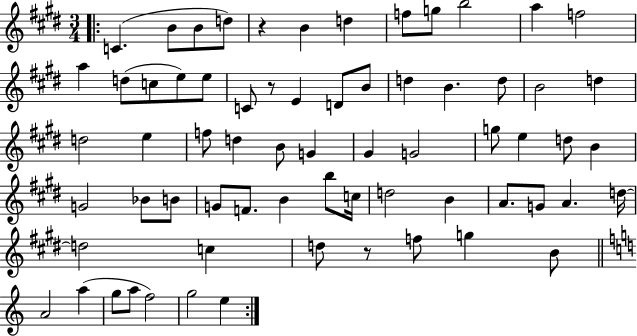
{
  \clef treble
  \numericTimeSignature
  \time 3/4
  \key e \major
  \repeat volta 2 { \bar ".|:" c'4.( b'8 b'8 d''8) | r4 b'4 d''4 | f''8 g''8 b''2 | a''4 f''2 | \break a''4 d''8( c''8 e''8) e''8 | c'8 r8 e'4 d'8 b'8 | d''4 b'4. d''8 | b'2 d''4 | \break d''2 e''4 | f''8 d''4 b'8 g'4 | gis'4 g'2 | g''8 e''4 d''8 b'4 | \break g'2 bes'8 b'8 | g'8 f'8. b'4 b''8 c''16 | d''2 b'4 | a'8. g'8 a'4. d''16~ | \break d''2 c''4 | d''8 r8 f''8 g''4 b'8 | \bar "||" \break \key a \minor a'2 a''4( | g''8 a''8 f''2) | g''2 e''4 | }
}